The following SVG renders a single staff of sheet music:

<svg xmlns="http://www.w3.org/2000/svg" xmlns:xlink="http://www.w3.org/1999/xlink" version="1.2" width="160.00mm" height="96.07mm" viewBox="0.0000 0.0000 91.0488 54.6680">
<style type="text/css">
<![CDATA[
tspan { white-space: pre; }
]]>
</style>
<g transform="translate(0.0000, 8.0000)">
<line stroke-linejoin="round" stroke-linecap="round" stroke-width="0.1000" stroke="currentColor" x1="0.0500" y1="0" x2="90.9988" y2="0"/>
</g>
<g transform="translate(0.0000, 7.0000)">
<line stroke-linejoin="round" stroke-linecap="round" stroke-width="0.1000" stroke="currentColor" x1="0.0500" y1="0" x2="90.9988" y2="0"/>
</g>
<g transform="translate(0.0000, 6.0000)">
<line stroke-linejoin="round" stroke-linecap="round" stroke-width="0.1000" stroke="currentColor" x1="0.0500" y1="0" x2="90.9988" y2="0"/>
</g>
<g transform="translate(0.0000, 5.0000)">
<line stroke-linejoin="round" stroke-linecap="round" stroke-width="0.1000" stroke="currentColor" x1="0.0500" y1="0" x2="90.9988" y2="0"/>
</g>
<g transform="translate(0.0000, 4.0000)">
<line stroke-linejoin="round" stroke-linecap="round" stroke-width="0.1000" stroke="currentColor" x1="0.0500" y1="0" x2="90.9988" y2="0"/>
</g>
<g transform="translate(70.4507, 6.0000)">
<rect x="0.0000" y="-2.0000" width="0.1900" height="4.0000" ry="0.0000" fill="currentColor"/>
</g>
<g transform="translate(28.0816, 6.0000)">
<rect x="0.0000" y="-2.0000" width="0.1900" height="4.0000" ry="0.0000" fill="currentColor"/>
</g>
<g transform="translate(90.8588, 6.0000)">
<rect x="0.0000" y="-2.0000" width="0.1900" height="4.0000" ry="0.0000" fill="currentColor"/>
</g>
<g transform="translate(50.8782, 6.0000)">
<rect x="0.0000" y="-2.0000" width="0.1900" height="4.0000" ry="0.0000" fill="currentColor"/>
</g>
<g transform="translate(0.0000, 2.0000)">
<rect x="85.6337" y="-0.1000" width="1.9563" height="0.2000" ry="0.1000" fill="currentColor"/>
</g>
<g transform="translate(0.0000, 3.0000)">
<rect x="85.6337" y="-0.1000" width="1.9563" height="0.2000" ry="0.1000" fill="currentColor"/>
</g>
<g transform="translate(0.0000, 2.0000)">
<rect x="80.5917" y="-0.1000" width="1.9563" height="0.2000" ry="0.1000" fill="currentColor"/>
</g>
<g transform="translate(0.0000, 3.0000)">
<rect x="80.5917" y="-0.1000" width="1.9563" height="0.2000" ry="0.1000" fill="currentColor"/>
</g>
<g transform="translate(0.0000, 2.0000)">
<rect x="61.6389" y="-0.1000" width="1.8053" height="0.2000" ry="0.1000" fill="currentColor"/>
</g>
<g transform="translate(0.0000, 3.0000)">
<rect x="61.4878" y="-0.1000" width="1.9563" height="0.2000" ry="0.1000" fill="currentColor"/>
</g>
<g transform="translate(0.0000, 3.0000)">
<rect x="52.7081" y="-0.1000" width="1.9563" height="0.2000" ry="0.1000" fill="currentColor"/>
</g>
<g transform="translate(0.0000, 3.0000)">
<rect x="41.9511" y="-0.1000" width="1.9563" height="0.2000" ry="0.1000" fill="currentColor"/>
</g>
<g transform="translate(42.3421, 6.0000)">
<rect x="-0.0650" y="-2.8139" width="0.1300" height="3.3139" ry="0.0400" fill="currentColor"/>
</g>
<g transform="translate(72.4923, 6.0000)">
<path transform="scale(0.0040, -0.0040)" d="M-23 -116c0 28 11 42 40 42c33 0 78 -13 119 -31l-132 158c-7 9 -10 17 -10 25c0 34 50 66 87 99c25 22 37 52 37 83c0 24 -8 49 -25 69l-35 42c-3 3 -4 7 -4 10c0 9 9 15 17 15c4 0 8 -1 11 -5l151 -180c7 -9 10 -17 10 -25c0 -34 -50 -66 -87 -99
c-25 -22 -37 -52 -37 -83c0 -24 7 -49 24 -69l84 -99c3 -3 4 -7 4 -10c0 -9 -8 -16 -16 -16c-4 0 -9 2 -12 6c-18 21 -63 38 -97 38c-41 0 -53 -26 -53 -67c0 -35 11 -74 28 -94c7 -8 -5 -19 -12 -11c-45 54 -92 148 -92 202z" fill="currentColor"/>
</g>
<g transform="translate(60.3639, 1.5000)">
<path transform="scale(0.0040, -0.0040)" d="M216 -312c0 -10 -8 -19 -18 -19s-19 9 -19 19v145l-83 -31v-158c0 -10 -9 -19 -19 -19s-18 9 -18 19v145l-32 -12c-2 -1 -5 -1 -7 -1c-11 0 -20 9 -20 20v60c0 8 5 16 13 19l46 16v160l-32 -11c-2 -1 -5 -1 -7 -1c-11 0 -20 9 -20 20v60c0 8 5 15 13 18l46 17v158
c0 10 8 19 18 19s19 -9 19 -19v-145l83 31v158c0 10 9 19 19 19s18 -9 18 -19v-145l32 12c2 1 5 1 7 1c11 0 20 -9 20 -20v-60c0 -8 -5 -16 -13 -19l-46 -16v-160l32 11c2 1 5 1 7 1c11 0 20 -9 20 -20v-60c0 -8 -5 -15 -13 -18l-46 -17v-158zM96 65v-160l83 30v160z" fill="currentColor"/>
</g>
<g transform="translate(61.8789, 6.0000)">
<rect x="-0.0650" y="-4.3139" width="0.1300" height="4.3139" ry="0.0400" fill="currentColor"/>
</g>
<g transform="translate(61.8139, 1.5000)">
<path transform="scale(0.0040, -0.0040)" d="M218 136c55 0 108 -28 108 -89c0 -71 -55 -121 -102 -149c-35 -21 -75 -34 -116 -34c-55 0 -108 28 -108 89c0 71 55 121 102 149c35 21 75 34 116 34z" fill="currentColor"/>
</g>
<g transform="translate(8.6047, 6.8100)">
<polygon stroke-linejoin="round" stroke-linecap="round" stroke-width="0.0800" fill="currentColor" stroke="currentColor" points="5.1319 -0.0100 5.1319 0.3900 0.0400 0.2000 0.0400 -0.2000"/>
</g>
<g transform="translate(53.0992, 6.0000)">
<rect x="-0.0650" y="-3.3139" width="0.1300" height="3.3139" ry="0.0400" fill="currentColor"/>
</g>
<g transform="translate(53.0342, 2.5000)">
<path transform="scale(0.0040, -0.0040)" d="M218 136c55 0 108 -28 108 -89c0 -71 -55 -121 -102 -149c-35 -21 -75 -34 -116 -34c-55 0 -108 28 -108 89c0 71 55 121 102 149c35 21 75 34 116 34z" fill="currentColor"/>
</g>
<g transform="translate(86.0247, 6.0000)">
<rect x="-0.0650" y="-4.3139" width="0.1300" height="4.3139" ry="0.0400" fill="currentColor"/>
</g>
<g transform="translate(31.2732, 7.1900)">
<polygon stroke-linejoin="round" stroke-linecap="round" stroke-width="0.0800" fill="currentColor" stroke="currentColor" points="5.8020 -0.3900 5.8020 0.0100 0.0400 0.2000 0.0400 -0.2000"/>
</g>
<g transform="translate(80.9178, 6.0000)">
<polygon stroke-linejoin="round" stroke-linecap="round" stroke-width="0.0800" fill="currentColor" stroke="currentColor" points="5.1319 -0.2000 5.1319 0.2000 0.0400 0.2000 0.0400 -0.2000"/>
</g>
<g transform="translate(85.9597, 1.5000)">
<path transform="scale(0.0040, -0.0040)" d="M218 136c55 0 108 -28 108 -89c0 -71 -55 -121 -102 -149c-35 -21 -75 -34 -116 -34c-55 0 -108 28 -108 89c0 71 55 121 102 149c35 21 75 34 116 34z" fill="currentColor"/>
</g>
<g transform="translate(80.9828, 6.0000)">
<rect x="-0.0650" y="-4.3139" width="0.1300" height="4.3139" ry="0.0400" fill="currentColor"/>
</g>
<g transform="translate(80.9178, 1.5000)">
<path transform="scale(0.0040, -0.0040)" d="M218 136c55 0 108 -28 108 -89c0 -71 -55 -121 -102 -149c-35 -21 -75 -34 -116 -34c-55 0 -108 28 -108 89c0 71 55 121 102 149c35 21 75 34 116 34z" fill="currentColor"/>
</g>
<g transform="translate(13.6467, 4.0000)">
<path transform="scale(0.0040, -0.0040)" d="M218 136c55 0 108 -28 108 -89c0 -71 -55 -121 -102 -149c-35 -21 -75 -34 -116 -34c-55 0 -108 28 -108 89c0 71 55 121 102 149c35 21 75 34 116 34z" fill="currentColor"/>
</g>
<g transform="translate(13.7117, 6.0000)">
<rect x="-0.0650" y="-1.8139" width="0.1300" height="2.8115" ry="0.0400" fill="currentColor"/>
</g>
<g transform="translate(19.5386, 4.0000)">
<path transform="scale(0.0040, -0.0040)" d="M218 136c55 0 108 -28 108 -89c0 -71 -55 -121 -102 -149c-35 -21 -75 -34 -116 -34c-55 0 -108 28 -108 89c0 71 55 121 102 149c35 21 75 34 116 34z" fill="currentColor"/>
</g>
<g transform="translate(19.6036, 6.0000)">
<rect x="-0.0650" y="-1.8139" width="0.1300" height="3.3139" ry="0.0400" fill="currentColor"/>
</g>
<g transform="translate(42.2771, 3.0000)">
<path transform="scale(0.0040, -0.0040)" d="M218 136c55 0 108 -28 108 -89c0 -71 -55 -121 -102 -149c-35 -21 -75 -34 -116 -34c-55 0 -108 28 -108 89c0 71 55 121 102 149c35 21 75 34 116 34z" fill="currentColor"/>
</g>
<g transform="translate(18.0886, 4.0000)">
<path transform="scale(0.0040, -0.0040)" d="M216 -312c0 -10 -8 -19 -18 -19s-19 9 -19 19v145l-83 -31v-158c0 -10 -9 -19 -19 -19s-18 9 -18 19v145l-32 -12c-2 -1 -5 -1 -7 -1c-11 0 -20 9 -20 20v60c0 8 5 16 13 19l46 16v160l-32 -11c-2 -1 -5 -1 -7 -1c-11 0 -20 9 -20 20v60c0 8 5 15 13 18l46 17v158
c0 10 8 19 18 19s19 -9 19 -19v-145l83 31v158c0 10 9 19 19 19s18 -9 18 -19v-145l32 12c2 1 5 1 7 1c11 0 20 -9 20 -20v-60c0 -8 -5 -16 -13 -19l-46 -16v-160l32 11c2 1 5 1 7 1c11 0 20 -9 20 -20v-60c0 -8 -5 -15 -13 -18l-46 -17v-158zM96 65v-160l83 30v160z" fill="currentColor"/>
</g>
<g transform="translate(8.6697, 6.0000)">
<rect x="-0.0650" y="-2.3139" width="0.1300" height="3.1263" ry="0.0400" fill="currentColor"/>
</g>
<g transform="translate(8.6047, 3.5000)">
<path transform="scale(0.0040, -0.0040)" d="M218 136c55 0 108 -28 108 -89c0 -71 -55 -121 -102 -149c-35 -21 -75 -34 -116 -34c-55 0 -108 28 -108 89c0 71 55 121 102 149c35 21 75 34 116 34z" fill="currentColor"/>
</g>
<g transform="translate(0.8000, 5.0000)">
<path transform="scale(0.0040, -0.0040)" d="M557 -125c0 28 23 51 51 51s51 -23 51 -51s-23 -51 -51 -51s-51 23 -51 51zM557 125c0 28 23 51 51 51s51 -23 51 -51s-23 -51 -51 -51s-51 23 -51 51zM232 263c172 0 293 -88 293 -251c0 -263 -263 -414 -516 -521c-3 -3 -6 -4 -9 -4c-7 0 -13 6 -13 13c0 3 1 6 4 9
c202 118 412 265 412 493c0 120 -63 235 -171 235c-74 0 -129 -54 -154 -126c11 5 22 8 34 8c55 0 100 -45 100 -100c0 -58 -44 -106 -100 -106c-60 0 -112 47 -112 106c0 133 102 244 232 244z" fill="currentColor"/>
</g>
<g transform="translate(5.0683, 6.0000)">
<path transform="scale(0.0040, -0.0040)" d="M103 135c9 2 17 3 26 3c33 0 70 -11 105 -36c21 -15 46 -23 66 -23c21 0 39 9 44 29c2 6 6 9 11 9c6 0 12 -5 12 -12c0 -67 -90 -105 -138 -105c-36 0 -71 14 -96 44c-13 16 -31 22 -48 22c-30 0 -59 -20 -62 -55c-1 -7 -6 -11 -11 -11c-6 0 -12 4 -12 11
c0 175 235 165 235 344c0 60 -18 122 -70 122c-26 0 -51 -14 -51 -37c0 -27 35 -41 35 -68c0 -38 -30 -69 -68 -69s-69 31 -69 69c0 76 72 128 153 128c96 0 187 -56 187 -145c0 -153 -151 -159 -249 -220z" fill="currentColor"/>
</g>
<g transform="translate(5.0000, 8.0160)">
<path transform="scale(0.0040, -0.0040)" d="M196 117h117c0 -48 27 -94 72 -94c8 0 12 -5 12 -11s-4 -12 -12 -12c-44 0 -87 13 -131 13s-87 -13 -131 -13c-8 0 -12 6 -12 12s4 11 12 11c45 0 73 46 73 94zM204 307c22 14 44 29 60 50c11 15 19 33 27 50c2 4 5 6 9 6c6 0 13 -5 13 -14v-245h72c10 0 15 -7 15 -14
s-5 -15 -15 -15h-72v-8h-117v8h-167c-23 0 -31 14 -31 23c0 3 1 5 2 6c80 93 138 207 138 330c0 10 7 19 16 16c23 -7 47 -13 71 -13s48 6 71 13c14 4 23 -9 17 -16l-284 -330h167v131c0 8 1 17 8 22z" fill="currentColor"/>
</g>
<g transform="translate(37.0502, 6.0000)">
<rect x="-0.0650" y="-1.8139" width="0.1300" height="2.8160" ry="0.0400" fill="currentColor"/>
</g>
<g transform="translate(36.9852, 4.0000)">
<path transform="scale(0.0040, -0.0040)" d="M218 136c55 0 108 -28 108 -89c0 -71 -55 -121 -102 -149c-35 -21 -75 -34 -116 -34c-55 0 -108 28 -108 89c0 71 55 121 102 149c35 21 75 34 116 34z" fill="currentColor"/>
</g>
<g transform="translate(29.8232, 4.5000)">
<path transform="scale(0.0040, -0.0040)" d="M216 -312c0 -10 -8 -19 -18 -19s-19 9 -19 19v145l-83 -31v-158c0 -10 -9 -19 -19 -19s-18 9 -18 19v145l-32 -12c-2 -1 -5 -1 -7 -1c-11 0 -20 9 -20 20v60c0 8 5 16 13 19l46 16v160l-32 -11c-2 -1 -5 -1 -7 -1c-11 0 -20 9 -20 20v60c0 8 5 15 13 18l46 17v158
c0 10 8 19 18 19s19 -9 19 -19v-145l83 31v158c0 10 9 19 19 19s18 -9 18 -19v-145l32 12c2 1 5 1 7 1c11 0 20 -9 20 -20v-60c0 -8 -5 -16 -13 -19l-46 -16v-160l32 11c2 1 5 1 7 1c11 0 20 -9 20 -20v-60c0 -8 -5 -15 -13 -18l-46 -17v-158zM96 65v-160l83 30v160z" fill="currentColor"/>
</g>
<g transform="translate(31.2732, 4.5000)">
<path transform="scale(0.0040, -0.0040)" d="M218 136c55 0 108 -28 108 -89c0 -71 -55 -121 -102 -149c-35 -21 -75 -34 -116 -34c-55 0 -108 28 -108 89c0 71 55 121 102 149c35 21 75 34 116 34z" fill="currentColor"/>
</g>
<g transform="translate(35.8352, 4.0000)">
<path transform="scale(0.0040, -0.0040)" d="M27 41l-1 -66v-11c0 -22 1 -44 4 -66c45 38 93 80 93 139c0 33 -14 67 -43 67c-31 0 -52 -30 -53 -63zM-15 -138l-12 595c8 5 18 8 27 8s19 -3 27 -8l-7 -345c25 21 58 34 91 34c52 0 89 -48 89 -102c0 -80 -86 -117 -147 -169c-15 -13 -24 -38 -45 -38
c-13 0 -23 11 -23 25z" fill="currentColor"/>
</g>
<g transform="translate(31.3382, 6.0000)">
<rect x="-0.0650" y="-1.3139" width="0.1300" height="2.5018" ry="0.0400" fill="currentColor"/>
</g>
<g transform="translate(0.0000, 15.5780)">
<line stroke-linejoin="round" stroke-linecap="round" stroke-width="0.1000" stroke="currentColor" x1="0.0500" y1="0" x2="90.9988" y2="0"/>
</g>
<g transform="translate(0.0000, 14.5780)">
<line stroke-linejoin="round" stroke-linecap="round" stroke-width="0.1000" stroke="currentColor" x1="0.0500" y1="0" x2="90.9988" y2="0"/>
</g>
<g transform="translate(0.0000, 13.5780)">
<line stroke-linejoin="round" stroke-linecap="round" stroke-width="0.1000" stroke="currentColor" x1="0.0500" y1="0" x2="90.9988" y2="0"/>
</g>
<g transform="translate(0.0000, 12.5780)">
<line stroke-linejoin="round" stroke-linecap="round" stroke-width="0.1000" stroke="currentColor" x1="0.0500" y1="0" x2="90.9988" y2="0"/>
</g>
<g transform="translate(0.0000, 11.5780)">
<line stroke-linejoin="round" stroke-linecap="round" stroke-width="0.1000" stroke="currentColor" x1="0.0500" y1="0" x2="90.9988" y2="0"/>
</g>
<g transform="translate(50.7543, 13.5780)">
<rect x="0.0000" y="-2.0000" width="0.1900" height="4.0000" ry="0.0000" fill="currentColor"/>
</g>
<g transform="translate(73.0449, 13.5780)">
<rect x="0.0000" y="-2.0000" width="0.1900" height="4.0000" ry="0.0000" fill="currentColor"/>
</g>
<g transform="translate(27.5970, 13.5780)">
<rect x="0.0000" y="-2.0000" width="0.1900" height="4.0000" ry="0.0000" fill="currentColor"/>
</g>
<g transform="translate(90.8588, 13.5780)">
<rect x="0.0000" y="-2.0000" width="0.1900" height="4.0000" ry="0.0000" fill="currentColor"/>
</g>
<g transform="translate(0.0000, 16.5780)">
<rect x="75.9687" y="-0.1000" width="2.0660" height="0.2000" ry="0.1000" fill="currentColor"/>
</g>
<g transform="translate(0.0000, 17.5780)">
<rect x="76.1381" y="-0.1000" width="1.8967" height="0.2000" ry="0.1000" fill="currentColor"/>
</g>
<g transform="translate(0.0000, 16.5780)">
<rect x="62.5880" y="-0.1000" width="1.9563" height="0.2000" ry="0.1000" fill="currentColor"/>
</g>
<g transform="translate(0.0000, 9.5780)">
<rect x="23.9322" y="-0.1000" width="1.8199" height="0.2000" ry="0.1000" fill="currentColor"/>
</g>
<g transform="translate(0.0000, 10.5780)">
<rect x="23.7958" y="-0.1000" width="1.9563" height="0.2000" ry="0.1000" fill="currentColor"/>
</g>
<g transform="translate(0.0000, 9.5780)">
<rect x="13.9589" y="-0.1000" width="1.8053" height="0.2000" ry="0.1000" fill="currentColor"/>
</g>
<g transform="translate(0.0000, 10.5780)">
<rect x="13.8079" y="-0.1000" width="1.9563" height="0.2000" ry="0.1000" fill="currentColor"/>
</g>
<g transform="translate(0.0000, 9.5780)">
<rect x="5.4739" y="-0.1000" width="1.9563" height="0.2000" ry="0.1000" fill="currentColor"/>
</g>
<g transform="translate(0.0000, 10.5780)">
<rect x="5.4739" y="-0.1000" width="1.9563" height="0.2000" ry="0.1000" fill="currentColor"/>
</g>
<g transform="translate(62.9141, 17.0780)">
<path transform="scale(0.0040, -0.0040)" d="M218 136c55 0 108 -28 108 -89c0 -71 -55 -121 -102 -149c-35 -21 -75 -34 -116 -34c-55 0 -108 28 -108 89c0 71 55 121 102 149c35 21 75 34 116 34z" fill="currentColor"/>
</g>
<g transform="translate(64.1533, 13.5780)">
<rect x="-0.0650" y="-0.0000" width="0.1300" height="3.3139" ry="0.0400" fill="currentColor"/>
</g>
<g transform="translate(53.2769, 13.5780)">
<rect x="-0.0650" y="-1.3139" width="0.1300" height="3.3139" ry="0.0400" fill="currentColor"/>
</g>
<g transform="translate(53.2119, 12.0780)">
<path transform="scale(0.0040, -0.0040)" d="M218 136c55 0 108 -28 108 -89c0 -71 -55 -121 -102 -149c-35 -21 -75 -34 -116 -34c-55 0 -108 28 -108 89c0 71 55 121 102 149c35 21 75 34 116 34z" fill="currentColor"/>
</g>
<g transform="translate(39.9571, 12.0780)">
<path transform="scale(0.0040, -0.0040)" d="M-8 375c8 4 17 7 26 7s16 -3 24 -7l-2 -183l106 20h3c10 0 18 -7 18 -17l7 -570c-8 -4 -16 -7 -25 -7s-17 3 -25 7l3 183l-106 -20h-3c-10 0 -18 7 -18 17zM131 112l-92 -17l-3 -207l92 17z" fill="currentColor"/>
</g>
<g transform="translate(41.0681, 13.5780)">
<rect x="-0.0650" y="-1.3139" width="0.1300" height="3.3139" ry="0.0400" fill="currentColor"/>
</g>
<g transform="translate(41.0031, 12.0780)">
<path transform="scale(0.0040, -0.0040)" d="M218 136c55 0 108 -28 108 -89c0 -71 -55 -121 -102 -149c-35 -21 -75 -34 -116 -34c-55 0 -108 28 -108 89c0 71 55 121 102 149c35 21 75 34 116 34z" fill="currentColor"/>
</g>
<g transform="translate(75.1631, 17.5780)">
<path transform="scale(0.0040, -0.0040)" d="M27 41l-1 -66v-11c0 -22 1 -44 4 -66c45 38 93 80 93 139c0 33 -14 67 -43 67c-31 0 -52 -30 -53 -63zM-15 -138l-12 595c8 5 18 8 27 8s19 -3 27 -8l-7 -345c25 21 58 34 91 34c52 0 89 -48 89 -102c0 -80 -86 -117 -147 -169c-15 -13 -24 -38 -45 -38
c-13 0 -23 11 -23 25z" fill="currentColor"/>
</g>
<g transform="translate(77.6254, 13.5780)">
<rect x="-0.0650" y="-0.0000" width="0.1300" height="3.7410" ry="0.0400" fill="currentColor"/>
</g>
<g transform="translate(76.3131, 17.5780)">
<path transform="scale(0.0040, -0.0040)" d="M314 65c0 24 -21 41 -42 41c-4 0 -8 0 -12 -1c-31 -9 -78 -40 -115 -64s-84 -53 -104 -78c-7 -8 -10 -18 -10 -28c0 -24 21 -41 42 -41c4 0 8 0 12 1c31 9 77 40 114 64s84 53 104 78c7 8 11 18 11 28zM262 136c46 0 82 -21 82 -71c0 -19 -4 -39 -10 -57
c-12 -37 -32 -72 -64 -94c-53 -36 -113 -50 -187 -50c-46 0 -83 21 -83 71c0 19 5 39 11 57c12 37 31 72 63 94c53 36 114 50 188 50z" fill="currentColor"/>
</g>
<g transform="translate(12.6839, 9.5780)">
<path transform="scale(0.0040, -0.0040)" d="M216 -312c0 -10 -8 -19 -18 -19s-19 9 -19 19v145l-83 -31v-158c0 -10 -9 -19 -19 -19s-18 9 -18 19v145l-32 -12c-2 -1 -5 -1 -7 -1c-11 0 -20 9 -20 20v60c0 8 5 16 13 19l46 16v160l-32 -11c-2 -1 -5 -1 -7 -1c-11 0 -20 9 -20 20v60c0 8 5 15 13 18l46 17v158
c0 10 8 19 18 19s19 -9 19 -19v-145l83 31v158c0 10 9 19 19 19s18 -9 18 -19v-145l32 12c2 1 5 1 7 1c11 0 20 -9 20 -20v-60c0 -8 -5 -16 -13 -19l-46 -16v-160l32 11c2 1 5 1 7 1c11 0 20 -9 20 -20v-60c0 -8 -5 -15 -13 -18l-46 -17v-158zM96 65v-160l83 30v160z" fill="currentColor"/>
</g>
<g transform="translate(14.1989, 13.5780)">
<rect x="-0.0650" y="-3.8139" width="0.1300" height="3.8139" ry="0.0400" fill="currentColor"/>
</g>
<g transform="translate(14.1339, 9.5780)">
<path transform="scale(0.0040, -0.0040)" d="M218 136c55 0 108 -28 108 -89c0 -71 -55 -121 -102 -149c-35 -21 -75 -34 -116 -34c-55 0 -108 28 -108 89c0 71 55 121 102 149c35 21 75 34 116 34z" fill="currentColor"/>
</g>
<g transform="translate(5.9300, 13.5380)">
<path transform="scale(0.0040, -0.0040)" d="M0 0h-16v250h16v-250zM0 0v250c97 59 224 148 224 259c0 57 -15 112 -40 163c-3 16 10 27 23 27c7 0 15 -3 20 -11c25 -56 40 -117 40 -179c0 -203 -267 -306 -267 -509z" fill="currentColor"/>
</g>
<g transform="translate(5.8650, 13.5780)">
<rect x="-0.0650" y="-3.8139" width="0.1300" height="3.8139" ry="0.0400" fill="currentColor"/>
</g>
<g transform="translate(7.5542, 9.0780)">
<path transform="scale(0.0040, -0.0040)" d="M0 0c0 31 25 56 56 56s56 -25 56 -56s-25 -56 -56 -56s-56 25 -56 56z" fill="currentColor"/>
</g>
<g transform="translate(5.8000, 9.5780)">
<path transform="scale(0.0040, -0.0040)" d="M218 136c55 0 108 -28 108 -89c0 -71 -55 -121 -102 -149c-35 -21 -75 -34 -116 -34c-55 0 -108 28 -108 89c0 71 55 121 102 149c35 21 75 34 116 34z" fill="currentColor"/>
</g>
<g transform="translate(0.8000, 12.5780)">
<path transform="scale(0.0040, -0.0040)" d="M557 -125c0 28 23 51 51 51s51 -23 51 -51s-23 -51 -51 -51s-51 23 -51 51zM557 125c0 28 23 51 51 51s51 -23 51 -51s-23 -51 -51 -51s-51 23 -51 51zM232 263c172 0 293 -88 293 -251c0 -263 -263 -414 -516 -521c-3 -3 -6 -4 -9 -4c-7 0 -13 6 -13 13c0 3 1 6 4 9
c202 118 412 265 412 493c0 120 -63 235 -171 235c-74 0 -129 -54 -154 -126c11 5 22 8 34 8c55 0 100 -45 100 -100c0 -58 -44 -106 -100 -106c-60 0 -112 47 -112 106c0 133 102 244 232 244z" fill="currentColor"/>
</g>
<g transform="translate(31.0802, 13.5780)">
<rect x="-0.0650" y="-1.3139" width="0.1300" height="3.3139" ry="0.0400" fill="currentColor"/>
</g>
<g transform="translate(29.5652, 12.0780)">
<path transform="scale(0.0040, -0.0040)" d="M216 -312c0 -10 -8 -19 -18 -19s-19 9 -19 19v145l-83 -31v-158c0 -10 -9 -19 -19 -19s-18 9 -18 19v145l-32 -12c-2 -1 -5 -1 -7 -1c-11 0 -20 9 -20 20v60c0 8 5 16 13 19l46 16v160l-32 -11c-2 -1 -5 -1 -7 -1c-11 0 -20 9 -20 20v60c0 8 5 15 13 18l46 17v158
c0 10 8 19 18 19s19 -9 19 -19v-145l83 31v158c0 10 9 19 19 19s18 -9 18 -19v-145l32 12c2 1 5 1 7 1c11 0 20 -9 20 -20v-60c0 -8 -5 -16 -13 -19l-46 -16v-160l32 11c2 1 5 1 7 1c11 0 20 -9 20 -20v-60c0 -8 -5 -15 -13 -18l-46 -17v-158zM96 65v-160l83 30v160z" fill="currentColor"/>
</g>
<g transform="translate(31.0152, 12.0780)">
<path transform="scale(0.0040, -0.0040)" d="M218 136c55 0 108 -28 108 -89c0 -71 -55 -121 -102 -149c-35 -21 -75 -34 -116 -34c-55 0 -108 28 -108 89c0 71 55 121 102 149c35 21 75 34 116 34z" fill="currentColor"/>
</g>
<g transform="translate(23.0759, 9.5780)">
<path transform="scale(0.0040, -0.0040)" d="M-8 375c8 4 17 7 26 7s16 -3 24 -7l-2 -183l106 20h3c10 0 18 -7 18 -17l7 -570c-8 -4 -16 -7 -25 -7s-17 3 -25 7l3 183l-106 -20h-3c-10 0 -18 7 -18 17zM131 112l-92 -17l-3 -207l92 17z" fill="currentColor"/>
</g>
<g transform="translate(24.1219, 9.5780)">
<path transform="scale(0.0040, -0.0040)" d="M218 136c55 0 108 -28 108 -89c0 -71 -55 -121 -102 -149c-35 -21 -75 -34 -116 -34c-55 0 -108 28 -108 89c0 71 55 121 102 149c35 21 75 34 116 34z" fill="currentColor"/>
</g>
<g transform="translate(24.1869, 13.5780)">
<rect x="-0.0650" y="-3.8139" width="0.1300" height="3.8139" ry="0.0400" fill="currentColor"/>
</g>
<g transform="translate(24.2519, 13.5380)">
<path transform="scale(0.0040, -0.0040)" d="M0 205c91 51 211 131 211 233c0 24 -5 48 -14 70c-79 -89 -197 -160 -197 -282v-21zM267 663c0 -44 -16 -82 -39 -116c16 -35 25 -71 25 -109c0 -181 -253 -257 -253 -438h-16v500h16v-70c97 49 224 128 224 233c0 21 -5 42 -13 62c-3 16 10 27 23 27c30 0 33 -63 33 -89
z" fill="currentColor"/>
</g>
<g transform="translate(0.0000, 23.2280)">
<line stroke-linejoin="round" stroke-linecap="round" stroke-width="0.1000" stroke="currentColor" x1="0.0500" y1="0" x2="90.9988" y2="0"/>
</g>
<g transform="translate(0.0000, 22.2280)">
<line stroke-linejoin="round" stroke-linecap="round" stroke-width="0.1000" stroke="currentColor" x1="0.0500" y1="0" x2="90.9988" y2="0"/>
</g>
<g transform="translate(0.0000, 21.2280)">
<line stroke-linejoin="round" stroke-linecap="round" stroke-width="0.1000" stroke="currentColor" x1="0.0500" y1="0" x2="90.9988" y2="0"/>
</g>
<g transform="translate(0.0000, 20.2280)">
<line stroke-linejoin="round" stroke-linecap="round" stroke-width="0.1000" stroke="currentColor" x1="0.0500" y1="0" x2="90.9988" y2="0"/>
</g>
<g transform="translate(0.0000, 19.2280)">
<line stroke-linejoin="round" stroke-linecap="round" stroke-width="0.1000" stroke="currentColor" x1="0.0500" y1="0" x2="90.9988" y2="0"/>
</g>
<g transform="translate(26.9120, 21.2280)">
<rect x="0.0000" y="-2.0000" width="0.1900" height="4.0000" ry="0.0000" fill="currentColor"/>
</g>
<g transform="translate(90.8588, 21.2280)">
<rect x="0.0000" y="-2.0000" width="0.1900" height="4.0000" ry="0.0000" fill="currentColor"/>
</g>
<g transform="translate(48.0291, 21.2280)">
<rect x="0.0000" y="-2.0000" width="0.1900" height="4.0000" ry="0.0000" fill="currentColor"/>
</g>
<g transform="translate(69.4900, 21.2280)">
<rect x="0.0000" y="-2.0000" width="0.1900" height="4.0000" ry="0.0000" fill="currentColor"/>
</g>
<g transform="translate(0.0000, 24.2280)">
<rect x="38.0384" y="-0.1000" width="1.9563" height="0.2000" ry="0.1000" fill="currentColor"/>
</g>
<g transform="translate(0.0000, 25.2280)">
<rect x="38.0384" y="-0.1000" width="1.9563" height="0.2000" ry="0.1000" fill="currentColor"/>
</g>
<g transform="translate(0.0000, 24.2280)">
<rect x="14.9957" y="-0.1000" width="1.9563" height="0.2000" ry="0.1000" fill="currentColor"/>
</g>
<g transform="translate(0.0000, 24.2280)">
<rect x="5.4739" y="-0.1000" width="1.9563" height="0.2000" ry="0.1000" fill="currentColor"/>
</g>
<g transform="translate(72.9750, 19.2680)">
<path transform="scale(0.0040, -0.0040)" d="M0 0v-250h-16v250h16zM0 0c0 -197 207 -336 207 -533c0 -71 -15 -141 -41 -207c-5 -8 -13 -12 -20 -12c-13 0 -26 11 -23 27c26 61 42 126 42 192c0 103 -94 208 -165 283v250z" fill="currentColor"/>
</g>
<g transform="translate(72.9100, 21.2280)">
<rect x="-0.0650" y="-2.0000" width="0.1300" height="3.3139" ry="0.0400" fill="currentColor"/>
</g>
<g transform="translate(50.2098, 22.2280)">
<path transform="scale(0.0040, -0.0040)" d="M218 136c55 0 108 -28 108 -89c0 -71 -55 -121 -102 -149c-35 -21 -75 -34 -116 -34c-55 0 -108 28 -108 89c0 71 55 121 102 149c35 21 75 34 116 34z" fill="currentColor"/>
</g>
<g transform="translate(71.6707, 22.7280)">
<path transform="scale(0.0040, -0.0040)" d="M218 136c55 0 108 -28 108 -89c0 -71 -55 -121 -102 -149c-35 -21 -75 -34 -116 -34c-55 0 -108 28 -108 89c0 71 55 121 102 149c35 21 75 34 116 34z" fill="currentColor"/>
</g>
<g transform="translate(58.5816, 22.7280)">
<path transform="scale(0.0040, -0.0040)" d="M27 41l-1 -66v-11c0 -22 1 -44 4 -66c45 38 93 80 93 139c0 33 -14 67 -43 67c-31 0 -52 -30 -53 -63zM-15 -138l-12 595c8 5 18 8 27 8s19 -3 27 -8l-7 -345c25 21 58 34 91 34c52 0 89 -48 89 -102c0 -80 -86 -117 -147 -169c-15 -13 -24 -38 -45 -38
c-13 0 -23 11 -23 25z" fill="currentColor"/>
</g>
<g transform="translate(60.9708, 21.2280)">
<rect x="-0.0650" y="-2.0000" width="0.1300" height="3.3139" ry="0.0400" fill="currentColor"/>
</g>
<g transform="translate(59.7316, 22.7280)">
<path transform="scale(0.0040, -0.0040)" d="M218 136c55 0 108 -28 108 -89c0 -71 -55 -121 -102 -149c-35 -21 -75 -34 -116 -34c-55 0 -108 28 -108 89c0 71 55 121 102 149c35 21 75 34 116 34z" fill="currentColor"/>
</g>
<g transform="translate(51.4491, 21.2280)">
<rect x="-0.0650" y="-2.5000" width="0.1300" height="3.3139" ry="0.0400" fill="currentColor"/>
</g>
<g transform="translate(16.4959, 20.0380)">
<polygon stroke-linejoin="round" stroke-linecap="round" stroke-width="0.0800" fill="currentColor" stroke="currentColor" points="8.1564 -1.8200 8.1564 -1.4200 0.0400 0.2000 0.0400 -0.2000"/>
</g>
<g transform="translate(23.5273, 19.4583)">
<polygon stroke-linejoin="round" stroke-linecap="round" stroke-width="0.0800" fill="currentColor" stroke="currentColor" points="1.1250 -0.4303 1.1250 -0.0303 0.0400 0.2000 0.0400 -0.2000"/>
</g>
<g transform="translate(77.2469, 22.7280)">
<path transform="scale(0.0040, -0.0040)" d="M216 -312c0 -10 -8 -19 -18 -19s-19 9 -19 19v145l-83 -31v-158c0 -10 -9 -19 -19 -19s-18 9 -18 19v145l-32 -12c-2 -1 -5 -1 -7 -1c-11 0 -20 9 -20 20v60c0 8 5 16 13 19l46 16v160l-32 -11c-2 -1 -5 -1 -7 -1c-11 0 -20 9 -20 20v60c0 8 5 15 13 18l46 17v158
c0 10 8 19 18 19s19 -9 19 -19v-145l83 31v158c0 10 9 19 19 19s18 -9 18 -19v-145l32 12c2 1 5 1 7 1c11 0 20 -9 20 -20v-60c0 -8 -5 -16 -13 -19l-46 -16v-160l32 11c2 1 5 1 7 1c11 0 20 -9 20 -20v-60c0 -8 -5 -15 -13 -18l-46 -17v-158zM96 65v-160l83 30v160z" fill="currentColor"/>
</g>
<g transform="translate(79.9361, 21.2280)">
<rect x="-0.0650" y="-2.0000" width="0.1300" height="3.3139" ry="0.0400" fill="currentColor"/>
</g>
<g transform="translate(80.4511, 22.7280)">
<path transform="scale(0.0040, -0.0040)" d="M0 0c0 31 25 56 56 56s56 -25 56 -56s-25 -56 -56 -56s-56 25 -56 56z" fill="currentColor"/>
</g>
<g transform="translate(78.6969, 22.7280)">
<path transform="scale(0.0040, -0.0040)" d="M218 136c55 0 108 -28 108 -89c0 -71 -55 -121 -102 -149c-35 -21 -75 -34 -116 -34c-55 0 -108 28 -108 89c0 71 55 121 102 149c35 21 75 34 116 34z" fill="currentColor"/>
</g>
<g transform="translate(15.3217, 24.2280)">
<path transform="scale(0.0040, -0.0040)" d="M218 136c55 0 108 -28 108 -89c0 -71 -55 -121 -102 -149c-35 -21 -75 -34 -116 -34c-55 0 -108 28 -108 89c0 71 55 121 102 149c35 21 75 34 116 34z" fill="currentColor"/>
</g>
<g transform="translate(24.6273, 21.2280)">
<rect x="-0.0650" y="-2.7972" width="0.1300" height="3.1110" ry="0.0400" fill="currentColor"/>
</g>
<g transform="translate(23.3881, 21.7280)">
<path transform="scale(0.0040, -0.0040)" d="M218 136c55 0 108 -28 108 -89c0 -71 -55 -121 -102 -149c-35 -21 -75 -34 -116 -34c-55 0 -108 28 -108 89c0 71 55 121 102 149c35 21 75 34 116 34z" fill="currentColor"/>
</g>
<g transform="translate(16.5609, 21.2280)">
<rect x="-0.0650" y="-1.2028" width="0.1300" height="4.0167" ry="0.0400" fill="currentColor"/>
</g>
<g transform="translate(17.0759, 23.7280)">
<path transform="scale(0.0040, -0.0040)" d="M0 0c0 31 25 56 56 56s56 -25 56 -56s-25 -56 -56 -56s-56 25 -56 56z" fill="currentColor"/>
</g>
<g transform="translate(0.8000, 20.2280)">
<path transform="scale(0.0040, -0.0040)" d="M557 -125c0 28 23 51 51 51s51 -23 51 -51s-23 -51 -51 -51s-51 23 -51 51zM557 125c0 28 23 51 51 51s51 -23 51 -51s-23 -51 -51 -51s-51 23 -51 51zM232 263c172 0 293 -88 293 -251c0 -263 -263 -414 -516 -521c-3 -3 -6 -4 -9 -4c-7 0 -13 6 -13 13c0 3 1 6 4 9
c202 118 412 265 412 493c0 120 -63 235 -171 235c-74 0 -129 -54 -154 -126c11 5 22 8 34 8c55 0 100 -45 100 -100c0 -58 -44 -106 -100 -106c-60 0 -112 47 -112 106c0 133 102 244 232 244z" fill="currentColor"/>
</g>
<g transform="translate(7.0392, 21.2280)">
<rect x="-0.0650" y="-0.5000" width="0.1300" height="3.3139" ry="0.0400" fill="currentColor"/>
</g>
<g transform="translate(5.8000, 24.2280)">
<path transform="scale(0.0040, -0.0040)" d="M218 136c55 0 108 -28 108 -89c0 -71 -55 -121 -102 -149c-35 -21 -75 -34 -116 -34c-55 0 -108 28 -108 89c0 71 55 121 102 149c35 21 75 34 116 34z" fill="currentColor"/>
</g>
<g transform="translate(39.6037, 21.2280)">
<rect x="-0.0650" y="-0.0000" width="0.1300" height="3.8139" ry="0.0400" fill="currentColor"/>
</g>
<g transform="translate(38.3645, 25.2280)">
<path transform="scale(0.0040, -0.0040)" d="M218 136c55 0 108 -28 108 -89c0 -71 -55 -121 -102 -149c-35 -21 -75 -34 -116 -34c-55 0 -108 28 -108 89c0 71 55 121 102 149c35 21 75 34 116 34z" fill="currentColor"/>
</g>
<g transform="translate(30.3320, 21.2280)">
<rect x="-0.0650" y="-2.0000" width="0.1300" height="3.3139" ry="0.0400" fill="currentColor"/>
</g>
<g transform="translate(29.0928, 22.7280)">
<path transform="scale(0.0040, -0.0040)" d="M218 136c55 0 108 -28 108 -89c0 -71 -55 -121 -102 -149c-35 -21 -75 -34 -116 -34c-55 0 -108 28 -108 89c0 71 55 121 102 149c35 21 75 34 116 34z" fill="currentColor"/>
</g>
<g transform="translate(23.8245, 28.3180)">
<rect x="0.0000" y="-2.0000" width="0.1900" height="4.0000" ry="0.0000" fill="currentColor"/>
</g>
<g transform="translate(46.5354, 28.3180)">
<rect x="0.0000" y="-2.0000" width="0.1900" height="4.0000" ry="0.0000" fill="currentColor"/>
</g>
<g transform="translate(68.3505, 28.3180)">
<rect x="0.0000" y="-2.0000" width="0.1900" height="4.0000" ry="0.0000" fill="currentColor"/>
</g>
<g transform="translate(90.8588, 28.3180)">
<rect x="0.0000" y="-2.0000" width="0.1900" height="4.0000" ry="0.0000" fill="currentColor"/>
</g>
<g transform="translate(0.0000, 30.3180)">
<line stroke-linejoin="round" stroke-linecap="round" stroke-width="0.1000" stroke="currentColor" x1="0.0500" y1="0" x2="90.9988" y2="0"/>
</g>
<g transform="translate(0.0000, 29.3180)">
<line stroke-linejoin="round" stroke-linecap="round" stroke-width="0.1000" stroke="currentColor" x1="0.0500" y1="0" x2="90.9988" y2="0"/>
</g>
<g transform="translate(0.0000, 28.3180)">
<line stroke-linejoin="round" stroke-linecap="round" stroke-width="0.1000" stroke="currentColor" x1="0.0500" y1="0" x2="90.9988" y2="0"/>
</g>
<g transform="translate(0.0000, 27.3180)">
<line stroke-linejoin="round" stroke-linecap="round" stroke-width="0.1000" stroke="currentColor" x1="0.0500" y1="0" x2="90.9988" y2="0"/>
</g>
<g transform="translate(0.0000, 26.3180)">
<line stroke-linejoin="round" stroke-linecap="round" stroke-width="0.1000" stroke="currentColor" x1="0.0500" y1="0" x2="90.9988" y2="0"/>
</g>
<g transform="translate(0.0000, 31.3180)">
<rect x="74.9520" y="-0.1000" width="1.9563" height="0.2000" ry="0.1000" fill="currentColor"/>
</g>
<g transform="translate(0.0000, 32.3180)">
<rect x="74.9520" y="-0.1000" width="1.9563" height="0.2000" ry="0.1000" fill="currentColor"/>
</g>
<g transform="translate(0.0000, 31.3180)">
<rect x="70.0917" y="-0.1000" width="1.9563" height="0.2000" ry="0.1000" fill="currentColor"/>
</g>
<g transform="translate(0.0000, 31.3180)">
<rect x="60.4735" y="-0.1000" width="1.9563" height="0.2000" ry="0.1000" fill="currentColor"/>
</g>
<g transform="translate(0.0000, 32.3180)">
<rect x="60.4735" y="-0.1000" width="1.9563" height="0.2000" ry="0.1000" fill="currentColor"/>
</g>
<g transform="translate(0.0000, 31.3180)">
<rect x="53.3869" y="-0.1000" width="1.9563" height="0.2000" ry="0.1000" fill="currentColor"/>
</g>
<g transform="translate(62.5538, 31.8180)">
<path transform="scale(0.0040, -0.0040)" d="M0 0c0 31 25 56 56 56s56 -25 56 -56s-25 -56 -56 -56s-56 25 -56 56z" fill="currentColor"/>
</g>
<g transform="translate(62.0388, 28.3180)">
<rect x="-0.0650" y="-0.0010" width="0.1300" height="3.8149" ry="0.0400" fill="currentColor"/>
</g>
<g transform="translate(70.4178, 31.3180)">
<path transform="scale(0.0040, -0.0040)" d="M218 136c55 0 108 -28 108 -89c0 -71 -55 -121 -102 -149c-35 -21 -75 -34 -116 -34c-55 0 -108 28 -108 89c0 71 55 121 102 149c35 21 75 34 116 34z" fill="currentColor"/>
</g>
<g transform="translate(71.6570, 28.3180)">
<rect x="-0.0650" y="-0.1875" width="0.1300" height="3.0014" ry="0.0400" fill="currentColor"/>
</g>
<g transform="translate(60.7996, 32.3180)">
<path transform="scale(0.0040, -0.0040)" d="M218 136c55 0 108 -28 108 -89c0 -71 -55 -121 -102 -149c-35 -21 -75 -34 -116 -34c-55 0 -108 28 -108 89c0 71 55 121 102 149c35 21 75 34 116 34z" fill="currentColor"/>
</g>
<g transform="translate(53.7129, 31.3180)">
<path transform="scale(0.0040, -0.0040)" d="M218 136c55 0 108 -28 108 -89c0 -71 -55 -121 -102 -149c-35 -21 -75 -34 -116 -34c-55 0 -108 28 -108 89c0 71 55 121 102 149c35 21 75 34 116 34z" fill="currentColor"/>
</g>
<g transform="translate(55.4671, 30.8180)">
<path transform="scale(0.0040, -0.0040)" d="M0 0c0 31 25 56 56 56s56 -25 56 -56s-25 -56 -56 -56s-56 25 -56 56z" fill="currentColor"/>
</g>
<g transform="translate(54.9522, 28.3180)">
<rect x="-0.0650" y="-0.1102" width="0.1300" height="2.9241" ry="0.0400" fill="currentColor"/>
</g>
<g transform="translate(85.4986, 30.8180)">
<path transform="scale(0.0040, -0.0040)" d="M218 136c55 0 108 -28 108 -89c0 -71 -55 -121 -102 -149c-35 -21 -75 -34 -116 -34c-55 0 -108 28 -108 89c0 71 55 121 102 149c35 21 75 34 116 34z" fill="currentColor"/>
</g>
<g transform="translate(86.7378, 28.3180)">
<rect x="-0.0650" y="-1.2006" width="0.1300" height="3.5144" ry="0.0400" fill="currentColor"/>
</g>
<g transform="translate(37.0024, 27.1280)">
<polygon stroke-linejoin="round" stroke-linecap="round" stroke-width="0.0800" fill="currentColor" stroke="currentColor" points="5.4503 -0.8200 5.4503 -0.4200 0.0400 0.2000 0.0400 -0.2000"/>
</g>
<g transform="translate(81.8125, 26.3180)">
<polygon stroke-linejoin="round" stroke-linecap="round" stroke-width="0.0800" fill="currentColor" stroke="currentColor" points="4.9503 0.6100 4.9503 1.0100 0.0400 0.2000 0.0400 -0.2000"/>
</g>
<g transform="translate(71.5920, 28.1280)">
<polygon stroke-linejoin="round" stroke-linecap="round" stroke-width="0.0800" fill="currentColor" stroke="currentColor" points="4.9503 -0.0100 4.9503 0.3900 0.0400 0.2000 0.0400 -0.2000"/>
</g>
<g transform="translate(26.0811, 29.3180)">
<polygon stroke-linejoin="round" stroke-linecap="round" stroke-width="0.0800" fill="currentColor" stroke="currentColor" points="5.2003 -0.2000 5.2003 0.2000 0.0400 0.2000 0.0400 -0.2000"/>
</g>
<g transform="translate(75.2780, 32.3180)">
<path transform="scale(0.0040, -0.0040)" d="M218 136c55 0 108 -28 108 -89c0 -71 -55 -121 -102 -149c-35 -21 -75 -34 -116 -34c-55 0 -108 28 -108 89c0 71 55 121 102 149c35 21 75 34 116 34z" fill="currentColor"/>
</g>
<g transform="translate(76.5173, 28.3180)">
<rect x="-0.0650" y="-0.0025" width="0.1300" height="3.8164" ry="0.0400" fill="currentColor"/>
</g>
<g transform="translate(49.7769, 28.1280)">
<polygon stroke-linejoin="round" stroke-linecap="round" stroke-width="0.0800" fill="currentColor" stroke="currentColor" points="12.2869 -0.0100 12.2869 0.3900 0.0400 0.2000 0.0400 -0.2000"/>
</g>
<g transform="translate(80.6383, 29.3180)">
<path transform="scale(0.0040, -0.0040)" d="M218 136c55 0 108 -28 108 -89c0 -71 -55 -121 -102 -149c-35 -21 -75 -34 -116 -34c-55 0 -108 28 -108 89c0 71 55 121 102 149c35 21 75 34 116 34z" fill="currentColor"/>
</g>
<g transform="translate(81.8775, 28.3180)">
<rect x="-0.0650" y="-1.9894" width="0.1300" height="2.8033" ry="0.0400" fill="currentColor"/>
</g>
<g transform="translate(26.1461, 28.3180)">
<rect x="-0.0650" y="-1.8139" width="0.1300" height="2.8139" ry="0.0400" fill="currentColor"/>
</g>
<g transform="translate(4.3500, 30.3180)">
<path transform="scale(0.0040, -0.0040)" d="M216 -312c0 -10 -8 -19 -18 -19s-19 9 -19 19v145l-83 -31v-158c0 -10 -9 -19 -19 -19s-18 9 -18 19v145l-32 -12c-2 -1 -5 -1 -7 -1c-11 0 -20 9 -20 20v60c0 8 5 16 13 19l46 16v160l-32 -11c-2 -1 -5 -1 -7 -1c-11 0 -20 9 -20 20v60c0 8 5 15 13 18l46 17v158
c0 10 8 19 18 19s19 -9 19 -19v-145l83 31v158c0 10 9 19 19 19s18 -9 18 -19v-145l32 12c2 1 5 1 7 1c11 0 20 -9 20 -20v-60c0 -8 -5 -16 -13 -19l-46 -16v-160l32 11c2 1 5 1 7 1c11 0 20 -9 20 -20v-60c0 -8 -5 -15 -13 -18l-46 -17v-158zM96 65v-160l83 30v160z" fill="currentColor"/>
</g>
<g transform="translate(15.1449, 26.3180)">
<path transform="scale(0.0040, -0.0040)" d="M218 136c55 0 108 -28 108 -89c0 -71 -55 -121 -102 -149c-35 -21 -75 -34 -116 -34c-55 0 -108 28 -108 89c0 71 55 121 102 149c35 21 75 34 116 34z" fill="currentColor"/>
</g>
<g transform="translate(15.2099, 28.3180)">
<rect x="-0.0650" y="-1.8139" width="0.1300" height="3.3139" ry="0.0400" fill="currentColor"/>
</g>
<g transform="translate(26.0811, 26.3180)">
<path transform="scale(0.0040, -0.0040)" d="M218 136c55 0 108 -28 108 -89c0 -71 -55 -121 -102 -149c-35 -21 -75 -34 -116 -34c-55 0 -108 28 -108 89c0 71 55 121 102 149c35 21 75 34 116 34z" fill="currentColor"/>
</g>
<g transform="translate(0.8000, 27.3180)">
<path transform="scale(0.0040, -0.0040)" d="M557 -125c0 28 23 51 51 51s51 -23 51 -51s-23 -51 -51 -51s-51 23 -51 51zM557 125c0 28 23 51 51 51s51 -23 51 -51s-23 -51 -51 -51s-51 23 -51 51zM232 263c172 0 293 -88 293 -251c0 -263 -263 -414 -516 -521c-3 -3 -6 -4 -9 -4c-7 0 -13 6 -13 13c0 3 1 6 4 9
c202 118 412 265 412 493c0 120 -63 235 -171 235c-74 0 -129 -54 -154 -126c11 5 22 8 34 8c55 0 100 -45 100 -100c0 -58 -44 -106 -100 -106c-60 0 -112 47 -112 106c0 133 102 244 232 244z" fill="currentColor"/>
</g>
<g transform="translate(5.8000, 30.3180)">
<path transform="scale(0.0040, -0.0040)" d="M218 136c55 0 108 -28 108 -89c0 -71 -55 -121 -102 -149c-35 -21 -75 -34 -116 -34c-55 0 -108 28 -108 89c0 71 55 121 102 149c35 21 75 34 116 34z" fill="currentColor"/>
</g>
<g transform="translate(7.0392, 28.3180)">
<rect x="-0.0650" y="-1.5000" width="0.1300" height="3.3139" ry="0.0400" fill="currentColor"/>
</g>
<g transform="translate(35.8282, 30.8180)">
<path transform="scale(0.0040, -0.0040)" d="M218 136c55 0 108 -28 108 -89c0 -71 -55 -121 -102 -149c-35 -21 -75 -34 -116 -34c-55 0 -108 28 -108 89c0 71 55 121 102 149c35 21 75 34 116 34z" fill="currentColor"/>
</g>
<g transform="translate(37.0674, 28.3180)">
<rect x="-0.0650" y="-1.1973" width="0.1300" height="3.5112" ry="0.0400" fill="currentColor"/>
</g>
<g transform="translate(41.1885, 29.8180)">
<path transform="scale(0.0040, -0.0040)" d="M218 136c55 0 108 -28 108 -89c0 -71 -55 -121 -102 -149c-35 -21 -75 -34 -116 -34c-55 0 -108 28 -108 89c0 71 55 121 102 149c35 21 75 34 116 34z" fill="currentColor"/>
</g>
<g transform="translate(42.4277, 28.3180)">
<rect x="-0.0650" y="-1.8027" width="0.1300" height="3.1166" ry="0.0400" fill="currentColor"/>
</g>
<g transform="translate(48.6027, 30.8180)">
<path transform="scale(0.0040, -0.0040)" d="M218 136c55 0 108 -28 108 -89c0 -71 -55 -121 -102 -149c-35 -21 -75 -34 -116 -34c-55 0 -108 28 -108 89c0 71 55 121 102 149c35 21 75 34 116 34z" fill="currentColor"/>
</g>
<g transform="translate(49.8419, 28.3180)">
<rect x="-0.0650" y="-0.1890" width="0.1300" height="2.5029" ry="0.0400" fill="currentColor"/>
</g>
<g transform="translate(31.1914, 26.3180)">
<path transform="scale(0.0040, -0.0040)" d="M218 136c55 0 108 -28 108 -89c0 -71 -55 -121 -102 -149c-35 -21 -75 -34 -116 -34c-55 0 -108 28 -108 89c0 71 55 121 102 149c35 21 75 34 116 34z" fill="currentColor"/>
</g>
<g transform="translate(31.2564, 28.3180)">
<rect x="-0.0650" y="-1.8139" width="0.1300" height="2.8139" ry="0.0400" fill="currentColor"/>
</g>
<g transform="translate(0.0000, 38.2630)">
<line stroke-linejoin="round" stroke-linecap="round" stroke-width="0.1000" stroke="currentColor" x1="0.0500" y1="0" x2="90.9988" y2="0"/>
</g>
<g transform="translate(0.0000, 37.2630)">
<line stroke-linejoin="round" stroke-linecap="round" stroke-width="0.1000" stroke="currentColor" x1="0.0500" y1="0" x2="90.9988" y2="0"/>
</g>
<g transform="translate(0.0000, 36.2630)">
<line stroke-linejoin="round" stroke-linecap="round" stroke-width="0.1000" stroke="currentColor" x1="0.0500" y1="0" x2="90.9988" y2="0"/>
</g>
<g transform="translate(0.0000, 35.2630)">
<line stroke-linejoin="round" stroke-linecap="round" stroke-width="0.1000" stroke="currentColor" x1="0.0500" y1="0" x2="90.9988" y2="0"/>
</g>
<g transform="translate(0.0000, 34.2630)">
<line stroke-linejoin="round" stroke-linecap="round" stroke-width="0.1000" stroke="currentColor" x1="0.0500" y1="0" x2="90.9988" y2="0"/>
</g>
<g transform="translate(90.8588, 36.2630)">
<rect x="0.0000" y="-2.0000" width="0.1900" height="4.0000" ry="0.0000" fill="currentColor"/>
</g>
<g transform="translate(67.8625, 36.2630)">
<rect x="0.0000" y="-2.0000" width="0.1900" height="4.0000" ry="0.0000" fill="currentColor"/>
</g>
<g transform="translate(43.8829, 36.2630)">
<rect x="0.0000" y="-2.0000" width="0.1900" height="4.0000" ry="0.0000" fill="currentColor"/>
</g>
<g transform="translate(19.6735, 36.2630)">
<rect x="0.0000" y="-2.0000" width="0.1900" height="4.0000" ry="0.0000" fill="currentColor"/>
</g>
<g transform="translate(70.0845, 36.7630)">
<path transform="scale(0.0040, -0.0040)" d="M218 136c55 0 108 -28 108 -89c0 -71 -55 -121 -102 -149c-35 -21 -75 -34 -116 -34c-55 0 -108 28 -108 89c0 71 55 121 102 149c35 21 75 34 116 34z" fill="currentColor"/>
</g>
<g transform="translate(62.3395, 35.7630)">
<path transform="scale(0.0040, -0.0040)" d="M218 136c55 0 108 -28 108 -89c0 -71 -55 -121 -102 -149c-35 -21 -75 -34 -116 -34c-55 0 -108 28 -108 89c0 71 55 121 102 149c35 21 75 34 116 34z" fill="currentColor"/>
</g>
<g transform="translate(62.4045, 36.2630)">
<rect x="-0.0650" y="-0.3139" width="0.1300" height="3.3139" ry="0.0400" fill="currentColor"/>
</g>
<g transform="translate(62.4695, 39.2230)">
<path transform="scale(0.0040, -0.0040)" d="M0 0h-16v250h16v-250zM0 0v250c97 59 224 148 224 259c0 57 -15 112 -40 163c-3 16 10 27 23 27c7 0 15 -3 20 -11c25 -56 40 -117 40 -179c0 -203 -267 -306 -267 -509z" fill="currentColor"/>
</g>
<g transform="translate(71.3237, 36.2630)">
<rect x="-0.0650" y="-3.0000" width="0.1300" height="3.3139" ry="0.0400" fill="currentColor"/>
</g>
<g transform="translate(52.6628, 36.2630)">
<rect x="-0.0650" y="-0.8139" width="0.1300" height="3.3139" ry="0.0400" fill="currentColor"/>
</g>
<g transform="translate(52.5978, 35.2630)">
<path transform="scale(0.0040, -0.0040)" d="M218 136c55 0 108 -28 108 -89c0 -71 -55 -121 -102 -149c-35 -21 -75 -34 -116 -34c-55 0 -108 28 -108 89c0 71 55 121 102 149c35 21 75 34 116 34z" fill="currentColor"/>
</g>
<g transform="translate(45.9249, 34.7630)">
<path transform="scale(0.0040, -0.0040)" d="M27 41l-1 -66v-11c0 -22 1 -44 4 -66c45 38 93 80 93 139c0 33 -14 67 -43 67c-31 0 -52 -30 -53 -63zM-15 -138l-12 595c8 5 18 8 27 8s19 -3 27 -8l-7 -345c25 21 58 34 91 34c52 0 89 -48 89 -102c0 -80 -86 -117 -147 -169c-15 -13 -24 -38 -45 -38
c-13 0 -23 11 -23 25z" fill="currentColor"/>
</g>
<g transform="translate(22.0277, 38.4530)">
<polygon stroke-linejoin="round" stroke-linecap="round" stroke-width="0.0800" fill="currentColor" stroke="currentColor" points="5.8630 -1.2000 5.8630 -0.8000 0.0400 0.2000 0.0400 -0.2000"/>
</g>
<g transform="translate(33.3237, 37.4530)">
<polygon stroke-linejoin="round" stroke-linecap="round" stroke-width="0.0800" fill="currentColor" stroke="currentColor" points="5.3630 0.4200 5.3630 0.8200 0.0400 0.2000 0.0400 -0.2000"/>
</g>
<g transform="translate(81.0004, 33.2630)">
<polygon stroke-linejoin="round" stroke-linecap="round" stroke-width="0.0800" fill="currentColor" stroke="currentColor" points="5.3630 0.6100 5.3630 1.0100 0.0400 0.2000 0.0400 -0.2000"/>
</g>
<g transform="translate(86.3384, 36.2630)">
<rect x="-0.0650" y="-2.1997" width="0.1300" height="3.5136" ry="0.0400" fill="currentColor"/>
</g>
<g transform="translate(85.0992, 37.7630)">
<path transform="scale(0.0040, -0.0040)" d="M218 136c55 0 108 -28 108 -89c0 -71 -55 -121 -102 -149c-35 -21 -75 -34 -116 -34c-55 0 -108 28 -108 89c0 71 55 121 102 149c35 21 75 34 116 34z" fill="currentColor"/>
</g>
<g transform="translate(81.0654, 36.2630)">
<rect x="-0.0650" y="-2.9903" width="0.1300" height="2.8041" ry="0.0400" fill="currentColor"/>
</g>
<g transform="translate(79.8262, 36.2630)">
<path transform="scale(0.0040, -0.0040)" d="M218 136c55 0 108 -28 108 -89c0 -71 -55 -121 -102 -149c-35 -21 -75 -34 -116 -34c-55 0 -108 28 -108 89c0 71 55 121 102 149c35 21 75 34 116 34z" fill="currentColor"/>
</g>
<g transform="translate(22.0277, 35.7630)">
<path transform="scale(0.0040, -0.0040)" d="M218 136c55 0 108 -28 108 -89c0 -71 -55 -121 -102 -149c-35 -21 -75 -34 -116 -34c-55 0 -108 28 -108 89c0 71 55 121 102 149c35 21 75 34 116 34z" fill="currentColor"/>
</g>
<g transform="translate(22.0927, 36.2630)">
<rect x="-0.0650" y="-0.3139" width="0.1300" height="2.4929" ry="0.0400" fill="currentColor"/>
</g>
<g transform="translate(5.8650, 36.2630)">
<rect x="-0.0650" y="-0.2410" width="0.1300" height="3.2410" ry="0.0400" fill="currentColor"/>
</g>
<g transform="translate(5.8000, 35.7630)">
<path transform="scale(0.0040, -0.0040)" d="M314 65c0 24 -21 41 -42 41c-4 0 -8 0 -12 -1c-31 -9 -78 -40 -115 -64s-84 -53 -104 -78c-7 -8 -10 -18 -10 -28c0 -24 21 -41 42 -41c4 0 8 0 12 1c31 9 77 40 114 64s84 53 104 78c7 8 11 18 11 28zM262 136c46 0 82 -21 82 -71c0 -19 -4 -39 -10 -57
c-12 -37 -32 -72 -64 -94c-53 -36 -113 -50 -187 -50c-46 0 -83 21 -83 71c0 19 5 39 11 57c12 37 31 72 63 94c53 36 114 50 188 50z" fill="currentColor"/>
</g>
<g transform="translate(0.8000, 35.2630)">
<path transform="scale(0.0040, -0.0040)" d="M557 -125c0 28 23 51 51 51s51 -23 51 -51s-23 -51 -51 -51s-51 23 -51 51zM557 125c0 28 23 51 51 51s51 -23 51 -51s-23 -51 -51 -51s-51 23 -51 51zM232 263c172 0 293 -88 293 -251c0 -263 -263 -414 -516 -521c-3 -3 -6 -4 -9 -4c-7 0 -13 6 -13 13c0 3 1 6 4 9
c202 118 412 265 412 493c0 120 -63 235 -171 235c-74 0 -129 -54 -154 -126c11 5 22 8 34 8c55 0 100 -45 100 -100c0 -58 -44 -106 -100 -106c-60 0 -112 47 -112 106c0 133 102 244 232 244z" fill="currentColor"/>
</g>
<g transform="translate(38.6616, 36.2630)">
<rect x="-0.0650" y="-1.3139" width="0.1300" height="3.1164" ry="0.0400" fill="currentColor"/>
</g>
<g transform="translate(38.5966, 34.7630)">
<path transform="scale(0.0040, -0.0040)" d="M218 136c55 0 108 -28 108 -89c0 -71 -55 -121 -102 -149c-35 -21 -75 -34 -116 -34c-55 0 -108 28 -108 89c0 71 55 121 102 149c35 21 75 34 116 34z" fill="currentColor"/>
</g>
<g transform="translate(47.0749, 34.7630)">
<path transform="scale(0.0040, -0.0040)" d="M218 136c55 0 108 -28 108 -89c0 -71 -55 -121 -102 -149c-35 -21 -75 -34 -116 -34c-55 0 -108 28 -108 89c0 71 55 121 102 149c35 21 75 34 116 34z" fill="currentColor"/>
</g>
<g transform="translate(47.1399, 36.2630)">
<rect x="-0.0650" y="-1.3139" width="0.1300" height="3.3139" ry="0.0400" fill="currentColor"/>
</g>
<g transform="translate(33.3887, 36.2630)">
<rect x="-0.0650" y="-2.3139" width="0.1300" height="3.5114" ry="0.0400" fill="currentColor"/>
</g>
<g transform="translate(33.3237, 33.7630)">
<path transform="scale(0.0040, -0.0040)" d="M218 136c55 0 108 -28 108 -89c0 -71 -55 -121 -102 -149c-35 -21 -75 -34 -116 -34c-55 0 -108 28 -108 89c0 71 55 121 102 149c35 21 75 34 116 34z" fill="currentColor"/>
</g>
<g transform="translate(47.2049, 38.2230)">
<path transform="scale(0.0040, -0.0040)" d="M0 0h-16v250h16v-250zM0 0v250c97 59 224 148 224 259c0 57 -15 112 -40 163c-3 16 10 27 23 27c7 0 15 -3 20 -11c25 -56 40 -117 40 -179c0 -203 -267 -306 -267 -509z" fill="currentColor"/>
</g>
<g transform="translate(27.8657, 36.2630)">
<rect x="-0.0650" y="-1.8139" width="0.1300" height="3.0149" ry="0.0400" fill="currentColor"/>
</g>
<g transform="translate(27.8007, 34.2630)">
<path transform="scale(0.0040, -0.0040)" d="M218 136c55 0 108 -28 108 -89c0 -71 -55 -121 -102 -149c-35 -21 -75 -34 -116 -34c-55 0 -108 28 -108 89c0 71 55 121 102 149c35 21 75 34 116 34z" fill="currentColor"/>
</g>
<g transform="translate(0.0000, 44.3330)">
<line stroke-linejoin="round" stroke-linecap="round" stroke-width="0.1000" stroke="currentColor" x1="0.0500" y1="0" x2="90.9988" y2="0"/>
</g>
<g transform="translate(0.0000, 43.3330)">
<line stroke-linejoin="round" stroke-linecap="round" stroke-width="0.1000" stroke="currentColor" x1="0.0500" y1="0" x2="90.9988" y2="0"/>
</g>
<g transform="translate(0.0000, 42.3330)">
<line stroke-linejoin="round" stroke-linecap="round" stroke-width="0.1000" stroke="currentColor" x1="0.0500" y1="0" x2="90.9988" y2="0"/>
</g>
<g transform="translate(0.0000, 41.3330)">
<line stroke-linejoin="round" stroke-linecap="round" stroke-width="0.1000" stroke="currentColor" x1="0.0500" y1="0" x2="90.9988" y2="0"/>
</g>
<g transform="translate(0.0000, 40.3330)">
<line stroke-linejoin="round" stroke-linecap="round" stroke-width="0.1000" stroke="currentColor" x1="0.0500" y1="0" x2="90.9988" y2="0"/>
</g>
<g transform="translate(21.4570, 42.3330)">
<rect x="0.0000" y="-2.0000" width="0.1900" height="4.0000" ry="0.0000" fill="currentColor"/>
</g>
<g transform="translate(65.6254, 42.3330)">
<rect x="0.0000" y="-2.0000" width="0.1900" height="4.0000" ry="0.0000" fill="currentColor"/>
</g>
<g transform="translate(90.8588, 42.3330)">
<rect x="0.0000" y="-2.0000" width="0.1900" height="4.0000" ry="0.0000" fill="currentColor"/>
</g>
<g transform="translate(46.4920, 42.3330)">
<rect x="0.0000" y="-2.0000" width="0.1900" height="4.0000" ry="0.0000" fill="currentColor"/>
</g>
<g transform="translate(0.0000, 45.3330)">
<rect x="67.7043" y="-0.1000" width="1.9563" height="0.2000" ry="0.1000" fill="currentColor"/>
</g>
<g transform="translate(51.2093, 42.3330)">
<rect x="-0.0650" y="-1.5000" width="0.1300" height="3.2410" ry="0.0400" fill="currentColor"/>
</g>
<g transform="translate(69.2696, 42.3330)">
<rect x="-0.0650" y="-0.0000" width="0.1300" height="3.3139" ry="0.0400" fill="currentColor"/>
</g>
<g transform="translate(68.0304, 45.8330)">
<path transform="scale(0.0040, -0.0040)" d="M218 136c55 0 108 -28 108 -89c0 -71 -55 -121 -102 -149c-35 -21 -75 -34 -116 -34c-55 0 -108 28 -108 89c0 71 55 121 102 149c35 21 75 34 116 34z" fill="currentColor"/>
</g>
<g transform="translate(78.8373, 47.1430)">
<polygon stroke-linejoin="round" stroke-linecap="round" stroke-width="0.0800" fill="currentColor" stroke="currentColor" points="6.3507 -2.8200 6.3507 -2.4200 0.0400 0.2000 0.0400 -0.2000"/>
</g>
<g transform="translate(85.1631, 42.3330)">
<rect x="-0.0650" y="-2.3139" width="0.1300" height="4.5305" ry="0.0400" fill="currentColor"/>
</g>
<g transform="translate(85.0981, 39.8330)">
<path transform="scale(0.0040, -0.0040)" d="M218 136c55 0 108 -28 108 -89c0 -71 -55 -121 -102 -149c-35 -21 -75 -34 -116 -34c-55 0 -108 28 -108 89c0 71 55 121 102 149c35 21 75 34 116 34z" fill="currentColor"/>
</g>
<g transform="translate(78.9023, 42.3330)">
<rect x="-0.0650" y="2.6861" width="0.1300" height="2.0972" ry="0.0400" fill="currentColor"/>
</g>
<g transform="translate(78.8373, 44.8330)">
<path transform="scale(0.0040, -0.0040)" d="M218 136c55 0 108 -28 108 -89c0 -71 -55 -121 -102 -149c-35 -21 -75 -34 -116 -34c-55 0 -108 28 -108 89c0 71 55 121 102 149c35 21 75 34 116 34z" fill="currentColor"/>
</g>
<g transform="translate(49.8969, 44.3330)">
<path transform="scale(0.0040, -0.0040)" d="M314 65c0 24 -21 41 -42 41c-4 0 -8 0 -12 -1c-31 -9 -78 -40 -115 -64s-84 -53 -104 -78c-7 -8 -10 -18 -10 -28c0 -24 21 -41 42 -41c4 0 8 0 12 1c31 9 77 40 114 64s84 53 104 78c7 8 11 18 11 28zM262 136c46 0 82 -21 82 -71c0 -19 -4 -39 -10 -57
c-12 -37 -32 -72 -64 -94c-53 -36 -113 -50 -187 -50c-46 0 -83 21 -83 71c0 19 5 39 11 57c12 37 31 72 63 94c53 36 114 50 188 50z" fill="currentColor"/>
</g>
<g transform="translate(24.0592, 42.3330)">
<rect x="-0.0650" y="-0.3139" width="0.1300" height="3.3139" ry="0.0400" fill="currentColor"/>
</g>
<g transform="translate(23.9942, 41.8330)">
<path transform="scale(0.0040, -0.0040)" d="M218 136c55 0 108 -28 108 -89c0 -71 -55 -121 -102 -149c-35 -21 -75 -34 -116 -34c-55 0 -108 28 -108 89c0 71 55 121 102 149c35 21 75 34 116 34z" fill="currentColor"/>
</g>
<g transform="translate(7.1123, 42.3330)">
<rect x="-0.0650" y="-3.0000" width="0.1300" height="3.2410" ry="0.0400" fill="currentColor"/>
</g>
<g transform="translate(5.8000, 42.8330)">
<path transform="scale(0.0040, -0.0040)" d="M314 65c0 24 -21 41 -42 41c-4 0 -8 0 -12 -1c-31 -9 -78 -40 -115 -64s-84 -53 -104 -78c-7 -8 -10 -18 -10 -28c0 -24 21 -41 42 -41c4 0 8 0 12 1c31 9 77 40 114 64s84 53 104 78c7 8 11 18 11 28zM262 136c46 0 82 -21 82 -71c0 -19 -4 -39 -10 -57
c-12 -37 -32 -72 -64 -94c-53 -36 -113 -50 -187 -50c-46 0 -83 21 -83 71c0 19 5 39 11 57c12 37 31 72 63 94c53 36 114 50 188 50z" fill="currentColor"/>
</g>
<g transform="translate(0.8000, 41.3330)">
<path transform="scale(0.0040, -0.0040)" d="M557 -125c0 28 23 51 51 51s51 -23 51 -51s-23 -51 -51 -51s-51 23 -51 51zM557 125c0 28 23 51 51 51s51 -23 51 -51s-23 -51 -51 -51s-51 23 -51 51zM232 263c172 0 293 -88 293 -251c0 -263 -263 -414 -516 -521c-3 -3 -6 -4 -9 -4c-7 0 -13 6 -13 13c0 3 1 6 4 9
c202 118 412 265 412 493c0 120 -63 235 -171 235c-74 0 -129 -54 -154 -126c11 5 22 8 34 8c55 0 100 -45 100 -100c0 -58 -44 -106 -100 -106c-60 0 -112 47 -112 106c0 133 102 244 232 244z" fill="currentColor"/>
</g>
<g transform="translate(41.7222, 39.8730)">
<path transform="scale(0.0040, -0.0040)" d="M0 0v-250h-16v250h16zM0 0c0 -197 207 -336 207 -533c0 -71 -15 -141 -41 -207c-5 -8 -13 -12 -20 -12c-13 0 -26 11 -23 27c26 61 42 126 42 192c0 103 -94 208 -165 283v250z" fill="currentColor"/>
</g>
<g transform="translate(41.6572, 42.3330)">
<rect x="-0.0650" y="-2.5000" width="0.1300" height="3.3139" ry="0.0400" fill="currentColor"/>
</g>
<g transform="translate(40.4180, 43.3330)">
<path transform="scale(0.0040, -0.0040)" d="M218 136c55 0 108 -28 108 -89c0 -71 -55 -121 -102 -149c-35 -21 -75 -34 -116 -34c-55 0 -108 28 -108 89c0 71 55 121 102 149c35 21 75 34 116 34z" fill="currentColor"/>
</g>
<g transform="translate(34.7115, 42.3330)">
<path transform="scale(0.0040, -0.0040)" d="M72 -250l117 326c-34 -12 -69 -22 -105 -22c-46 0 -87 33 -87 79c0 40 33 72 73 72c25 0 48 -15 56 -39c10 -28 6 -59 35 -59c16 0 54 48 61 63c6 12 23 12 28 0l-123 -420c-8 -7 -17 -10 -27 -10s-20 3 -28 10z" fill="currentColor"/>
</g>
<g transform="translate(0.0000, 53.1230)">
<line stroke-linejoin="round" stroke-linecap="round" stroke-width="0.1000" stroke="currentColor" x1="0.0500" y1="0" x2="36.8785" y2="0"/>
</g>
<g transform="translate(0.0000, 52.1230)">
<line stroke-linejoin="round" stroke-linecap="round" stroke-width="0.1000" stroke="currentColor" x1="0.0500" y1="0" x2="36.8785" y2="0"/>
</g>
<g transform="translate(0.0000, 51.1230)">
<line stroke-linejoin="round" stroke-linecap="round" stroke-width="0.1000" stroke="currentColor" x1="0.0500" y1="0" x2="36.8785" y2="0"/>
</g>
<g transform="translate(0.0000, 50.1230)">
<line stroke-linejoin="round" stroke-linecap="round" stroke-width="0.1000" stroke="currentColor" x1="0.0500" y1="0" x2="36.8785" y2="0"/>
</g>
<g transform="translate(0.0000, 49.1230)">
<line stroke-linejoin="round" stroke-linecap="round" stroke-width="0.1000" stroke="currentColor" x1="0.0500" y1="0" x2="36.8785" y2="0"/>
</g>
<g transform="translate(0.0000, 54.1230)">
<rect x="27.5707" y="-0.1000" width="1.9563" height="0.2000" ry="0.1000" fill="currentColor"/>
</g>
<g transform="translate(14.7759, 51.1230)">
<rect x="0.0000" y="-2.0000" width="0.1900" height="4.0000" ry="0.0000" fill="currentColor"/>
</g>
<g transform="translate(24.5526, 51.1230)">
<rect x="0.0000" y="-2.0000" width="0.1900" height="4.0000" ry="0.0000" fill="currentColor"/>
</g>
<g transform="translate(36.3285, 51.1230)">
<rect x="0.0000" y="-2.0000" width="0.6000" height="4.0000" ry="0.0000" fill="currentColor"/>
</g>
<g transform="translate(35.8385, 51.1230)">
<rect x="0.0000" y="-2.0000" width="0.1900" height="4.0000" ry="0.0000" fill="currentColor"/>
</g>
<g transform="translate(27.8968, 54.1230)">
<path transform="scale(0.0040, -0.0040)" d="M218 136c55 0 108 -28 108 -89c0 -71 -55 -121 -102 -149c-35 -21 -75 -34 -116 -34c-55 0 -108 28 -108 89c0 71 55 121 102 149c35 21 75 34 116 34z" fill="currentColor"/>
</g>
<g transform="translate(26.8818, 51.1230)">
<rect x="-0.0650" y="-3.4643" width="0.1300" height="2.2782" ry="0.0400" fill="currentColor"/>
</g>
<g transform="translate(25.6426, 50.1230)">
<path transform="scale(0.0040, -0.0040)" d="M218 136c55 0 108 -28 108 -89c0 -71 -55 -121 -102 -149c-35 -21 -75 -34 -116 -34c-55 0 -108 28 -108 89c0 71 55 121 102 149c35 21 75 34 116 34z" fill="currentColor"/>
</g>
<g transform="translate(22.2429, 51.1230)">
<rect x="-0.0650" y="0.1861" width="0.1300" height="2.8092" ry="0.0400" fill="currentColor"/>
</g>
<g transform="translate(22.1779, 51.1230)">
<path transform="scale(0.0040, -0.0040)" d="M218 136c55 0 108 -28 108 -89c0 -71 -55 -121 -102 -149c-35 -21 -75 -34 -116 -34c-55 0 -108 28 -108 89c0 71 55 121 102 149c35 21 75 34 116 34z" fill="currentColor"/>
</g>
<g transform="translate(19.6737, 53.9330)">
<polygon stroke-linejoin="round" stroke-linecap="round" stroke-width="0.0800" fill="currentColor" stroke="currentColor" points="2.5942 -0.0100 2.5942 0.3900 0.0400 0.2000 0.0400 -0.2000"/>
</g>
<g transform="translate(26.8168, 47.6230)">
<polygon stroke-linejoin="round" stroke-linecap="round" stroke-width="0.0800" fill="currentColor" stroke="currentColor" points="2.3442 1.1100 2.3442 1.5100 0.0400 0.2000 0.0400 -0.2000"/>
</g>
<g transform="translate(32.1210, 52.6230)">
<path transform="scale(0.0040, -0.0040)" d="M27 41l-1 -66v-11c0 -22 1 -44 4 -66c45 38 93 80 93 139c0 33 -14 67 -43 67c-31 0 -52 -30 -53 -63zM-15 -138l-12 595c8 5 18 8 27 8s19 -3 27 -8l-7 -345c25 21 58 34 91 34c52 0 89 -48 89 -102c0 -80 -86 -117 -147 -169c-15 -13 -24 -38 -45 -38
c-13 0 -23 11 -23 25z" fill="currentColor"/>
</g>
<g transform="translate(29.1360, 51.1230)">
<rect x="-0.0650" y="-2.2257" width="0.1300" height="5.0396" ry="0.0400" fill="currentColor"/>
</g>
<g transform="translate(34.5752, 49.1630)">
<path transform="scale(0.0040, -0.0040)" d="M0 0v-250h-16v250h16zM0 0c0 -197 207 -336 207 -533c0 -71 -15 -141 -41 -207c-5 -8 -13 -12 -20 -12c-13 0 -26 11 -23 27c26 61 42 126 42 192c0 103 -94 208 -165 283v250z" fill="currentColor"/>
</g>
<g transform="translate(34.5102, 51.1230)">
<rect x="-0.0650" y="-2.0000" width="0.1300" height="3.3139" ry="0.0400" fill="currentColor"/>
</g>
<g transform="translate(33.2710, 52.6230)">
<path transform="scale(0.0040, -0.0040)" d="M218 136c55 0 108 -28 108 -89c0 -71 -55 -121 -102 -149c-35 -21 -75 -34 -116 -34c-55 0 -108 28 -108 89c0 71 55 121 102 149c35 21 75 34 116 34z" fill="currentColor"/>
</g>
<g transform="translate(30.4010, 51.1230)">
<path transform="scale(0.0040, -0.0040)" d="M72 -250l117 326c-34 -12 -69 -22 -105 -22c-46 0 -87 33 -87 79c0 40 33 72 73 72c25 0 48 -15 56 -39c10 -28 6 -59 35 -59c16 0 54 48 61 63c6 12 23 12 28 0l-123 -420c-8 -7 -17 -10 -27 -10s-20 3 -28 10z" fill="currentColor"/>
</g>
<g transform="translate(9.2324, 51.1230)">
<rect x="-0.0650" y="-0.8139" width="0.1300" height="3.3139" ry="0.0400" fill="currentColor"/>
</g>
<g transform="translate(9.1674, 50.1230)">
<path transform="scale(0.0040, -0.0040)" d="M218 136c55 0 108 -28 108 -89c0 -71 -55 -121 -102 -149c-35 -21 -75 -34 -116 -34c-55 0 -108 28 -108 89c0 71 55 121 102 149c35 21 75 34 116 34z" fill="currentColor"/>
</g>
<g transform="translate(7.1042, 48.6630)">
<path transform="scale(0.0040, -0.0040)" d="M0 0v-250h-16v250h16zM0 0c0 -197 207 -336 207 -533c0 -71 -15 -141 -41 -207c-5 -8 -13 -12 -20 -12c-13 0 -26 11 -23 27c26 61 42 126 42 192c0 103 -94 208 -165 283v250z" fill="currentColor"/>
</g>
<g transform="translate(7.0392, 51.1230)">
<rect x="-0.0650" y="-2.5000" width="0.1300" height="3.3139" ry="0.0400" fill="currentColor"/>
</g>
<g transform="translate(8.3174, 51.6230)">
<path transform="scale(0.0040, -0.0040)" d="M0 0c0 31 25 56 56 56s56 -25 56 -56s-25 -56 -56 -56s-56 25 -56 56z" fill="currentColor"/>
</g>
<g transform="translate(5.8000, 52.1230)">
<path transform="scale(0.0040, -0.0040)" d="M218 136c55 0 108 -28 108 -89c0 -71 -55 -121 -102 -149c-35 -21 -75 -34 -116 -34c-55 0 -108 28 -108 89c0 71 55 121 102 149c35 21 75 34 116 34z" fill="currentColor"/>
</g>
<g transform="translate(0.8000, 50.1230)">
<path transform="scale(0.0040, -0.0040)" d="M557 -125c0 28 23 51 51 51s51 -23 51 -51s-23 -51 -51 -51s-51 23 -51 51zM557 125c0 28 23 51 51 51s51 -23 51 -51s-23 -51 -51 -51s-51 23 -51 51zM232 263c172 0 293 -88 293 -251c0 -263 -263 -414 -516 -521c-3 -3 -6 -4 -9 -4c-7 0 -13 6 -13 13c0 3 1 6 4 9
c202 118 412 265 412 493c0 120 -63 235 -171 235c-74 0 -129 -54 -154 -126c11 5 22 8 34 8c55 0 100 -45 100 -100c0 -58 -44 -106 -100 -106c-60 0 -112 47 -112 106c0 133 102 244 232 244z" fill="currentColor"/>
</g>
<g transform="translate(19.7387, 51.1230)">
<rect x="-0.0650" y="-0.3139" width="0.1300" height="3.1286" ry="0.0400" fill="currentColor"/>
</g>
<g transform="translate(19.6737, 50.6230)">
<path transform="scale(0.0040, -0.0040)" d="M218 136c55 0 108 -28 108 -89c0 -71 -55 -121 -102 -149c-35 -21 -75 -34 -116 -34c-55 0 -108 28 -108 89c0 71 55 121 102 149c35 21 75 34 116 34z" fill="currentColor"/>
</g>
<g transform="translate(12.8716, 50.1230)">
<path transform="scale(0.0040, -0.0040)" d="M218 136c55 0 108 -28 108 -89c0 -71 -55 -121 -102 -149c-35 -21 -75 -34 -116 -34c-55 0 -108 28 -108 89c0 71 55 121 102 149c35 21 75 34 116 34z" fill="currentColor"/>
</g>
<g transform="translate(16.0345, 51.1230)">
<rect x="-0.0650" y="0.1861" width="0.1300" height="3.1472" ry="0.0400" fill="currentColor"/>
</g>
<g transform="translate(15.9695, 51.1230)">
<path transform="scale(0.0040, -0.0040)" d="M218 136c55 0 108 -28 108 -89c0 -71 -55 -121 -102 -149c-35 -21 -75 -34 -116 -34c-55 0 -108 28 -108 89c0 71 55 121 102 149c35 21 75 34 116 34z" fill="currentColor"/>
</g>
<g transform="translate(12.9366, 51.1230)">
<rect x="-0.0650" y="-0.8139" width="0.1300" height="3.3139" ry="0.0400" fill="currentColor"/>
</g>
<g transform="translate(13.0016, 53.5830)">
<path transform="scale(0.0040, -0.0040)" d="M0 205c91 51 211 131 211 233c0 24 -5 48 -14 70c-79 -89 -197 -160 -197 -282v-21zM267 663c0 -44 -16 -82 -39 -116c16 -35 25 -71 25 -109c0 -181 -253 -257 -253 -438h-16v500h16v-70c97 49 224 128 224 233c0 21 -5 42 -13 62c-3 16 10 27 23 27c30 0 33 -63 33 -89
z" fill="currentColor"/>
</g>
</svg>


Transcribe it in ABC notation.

X:1
T:
M:2/4
L:1/8
K:C clef=bass
B, A, ^A,2 | ^G, _A, C2 | D2 ^F2 | z2 F F |
E3/2 ^E2 =E/2 | ^G,2 =G,2 | G,2 D,,2 | _C,,4 |
E,,2 E,,3/2 C,/2 | A,,2 C,,2 | B,,2 _A,,2 | A,, ^A,,3 |
^G,,2 A,2 | A, A, F,, A,, | F,, E,,3/2 C,,3/2 | E,, C,, B,, F,, |
E,4 | E, A, B, G, | _G, F,2 E, | C,2 D, A,, |
C,4 | E,2 z B,, | G,,4 | D,,2 F,, B, |
B,,3/2 F,2 F,/2 | D,2 E, D, | F, E,, z _A,, |]